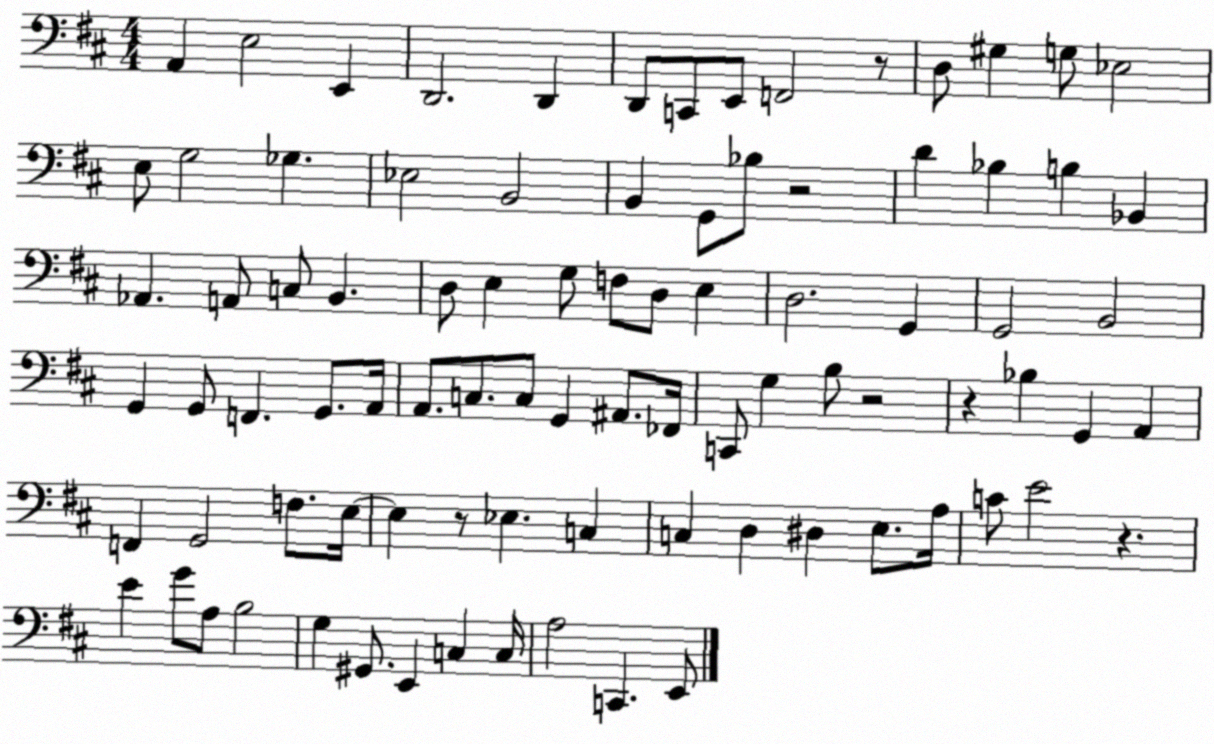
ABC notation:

X:1
T:
M:4/4
L:1/8
K:D clef=bass
A,,2 E,4 E,,2 | D,,6 D,,2 | D,, =C,, E,, =F,,4 z | D, ^G,2 =G, _E,4 |
E, G,4 _G,3 | _E,4 B,,4 | B,,2 G,, _B, z4 | D2 _B,2 =B,2 _B,,2 |
_A,,3 =A,, =C, B,,3 | D, E,2 G, =F, D, E,2 | D,6 G,,2 | G,,4 B,,4 |
G,,2 G,, =F,,3 G,,3/2 A,,/2 | A,,3/2 =C,3/2 =C, G,,2 ^A,,3/2 _F,,/2 | =C,, G,2 B, z4 | z2 _B,2 G,,2 A,,2 |
=F,,2 G,,4 =F,3/2 E,/2- | E,2 z _E,3 =C,2 | =C,2 D,2 ^D,2 E,3/2 A,/2 | =C E4 z3 |
E2 G A, B,4 | G,2 ^G,,3/2 E,,2 =C,2 =C,/2 | A,4 =C,,3 E,, |]